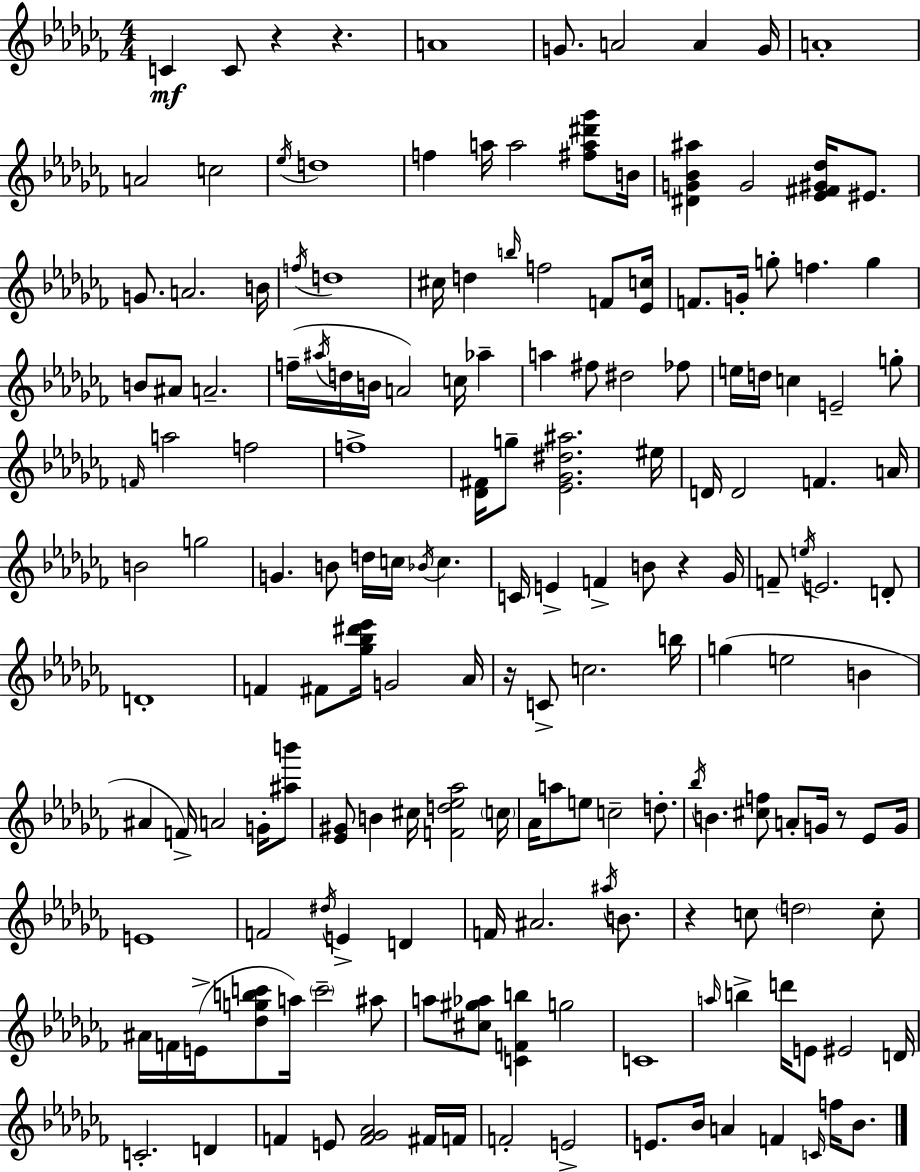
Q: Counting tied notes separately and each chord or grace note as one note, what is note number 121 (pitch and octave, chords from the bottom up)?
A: F4